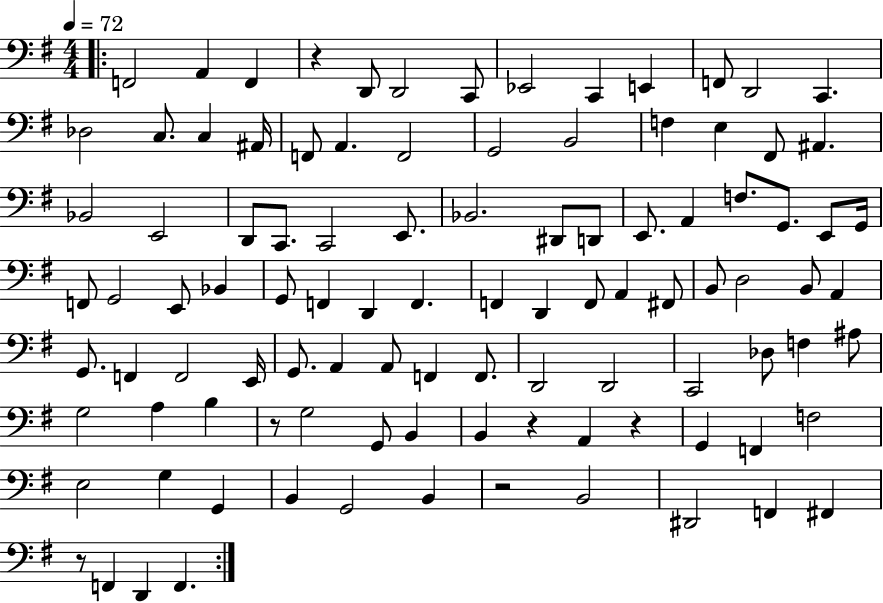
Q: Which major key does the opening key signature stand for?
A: G major